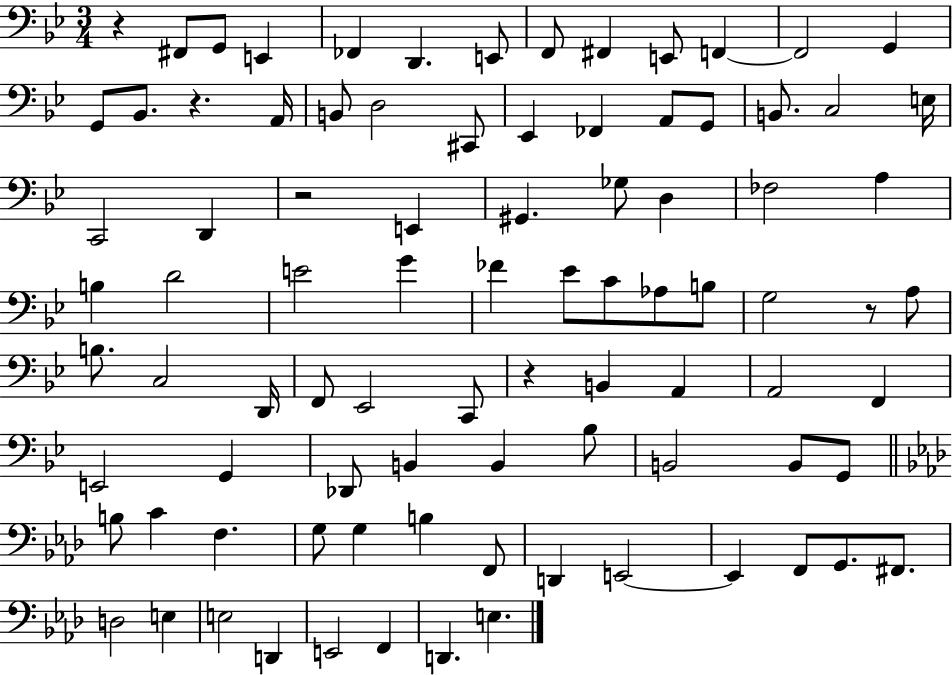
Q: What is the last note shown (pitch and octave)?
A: E3